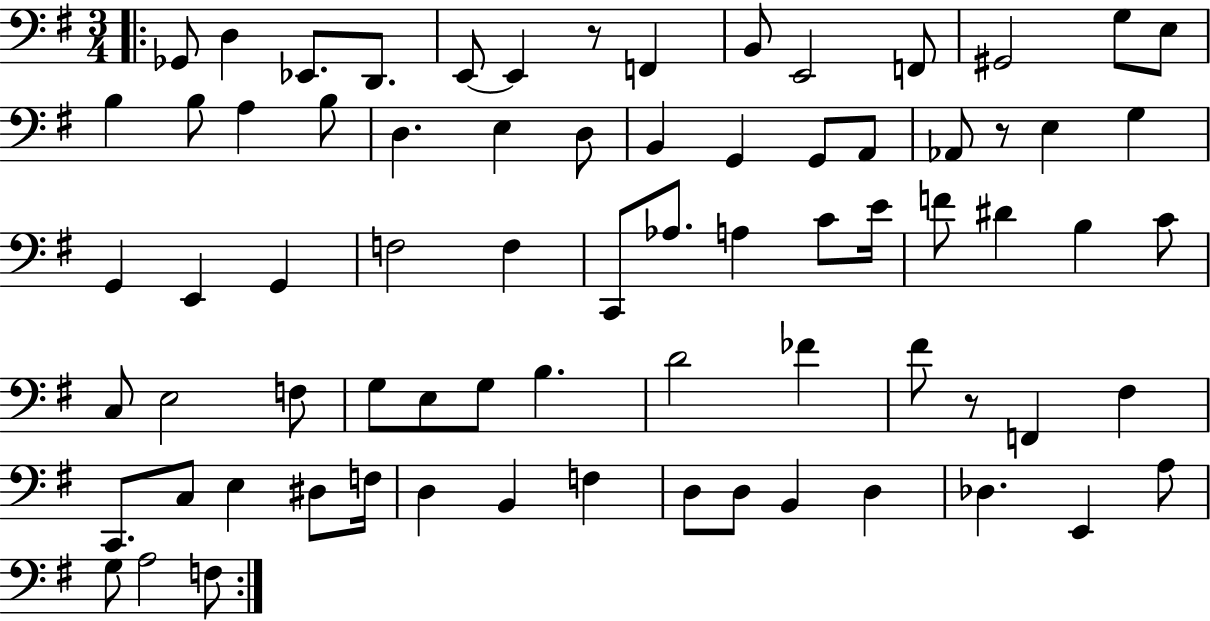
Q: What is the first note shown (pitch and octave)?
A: Gb2